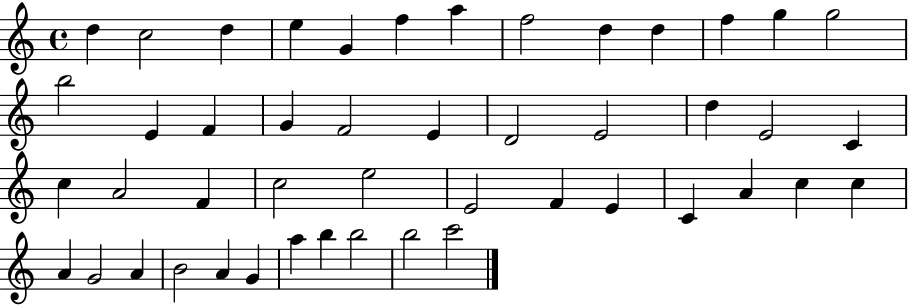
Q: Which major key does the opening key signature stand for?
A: C major